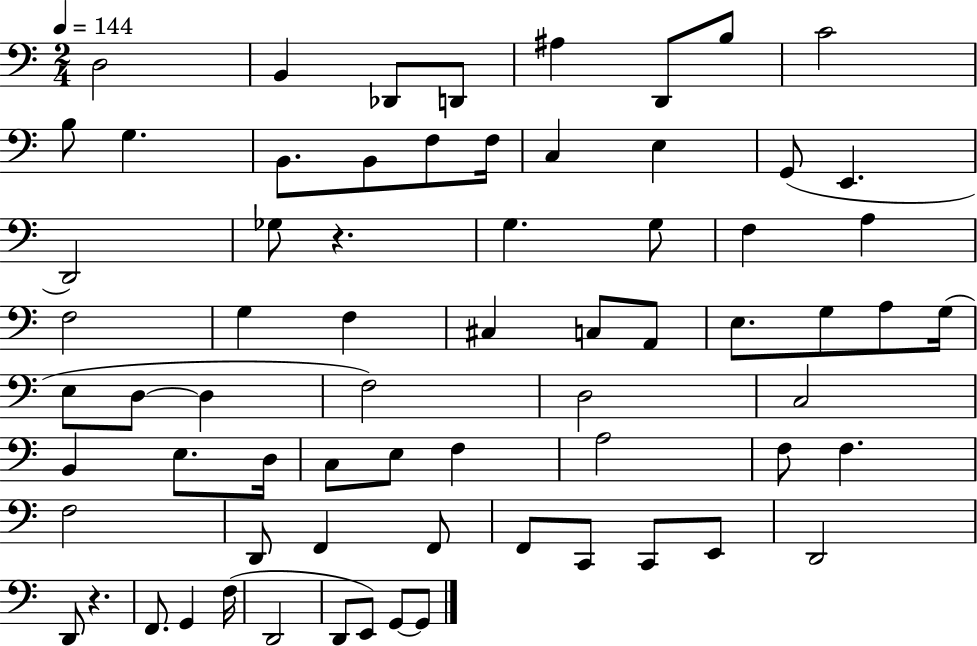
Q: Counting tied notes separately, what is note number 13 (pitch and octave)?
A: F3